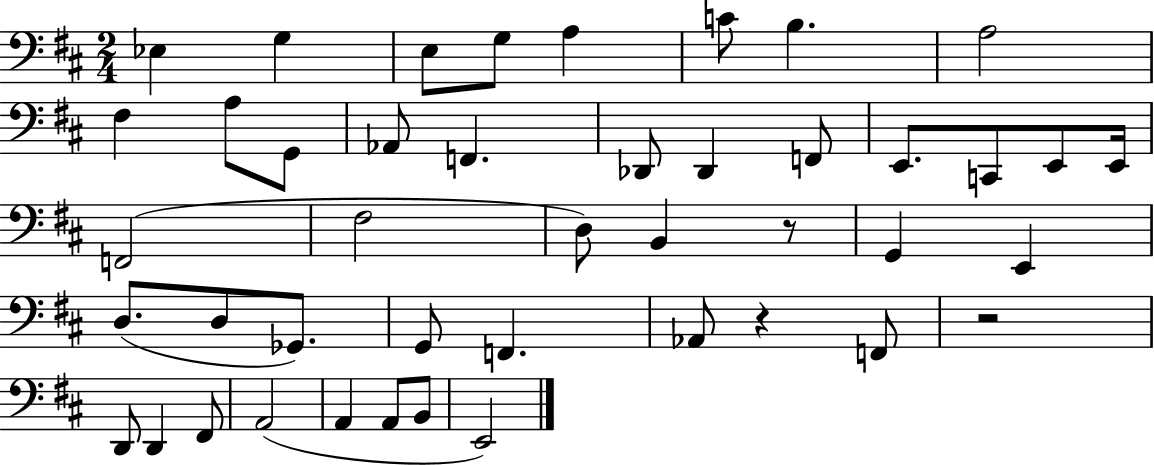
Eb3/q G3/q E3/e G3/e A3/q C4/e B3/q. A3/h F#3/q A3/e G2/e Ab2/e F2/q. Db2/e Db2/q F2/e E2/e. C2/e E2/e E2/s F2/h F#3/h D3/e B2/q R/e G2/q E2/q D3/e. D3/e Gb2/e. G2/e F2/q. Ab2/e R/q F2/e R/h D2/e D2/q F#2/e A2/h A2/q A2/e B2/e E2/h